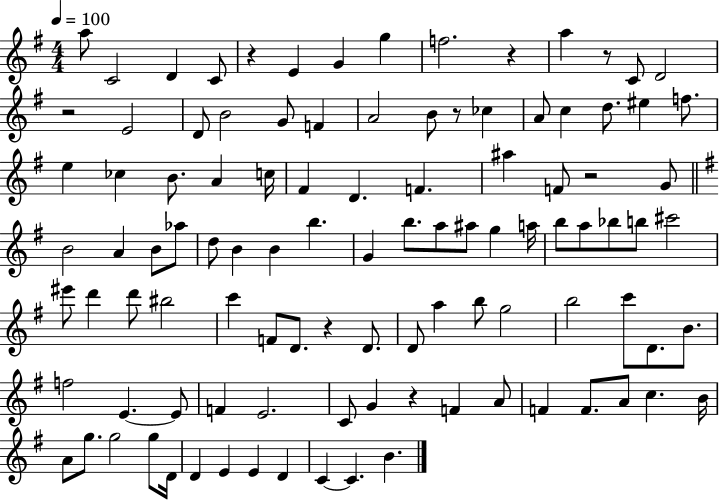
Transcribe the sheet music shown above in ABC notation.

X:1
T:
M:4/4
L:1/8
Q:1/4=100
K:G
a C4 D2 C | z2 E2 G2 g2 | =f6 z2 | a2 z C D4 |
z4 E4 | D B4 G =F2 | A4 B z _c2 | A c2 d3/2 ^e2 =f3/2 |
e2 _c2 B3/2 A2 =c/2 | F2 D3 =F3 | ^a2 =F z4 G ||
K:G
B4 A2 B _a | d B2 B2 b3 | G2 b3/2 a ^a g2 =a/2 | b a _b =b ^c'4 |
^e' d'2 d' ^b4 | c'2 =F D3/2 z2 D3/2 | D a2 b g4 | b4 c' D3/2 B3/2 |
=f4 E3- E | =F2 E6 | C G2 z2 =F2 A | =F2 =F3/2 A c3 B/2 |
A g3/2 g4 g D/2 | D2 E2 E2 D2 | C2- C3 B3 |]